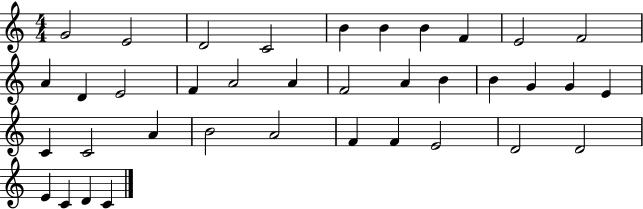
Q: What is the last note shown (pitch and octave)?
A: C4